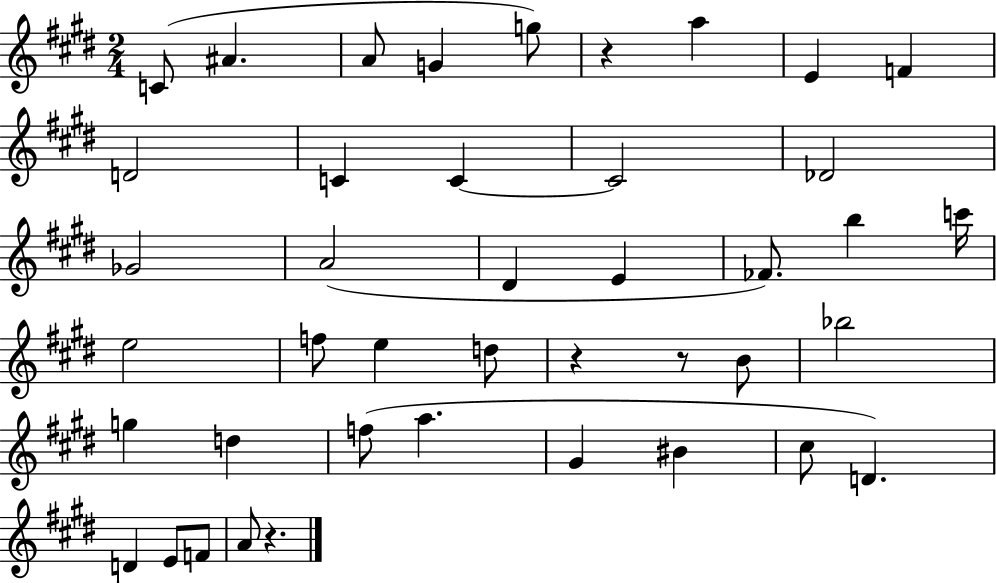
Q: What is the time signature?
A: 2/4